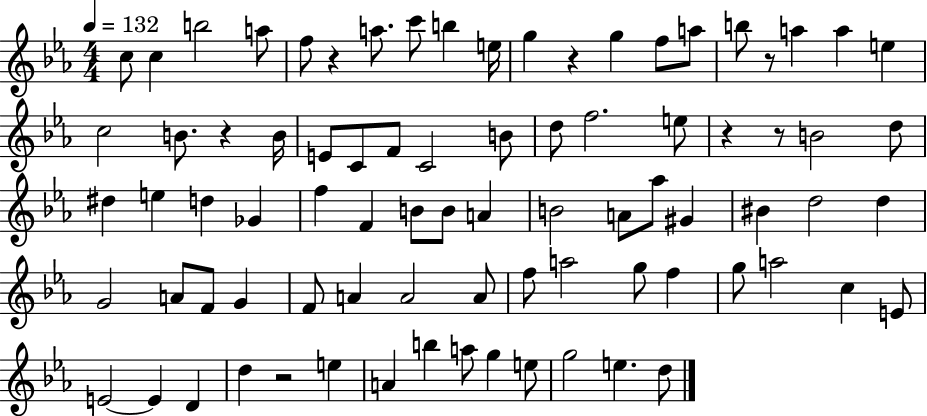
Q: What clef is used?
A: treble